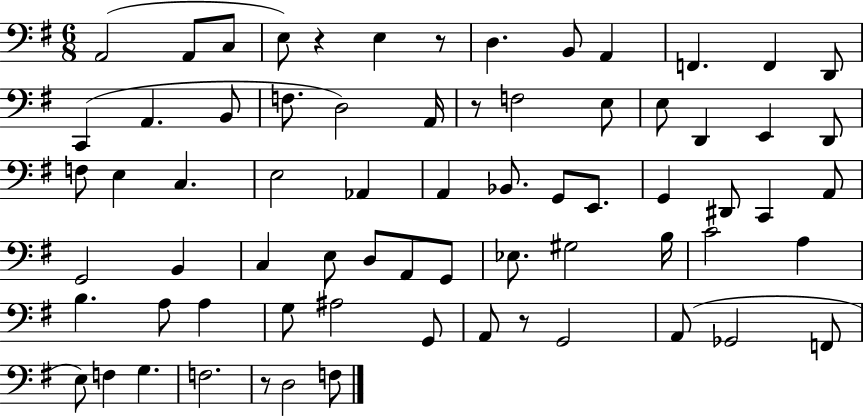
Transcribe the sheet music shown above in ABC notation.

X:1
T:
M:6/8
L:1/8
K:G clef=bass
(A,,4 A,, C, | E,) z2 E,2 z | D,3 B,, A,,2 | =F,,3 =F,,2 D,, |
(C,,2 A,,3 B,, | =F,3/2 D,4) A,,/2 | z =F,4 E, | E, D,,2 E,,2 D,, |
=F, E,2 C,3 | E,4 _A,,2 | A,,2 _B,,3/2 G,, E,,3/2 | G,,2 ^D,, C,,2 A,, |
G,,4 B,,2 | C,2 E, D, A,, G,, | _E,3/2 ^G,4 B,/2 | C4 A,2 |
B,3 A, A,2 | G, ^A,4 G,, | A,, z G,,4 | (A,, _G,,4 =F,, |
E,) =F,2 G,3 | =F,6 | z D,4 =F, |]